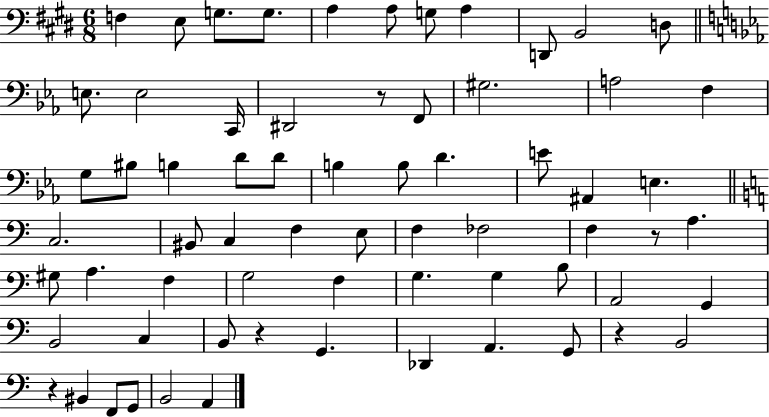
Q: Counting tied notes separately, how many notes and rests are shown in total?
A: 67